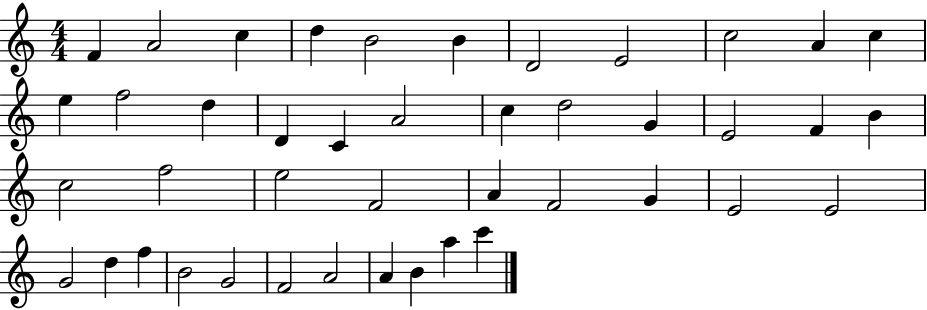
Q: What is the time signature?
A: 4/4